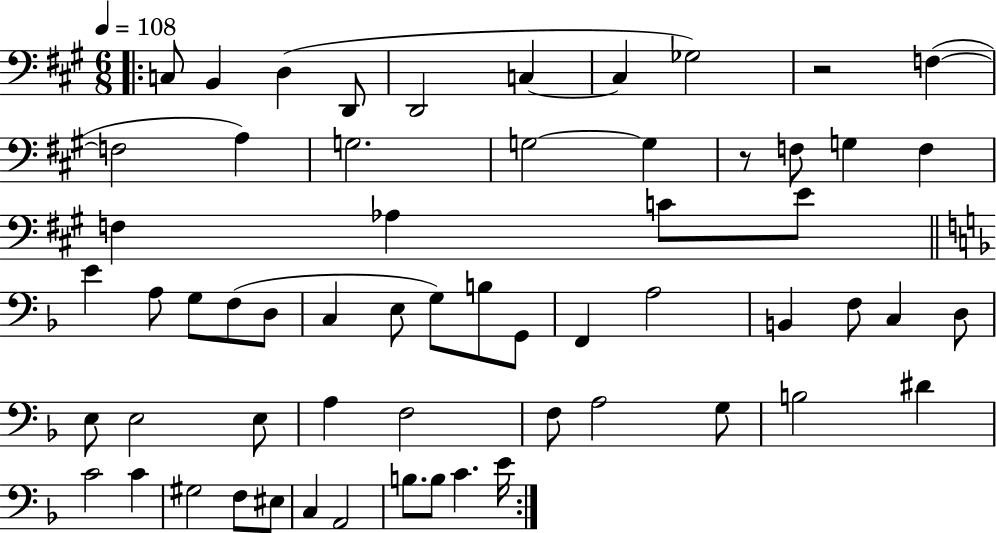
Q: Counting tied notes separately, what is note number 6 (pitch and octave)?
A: C3